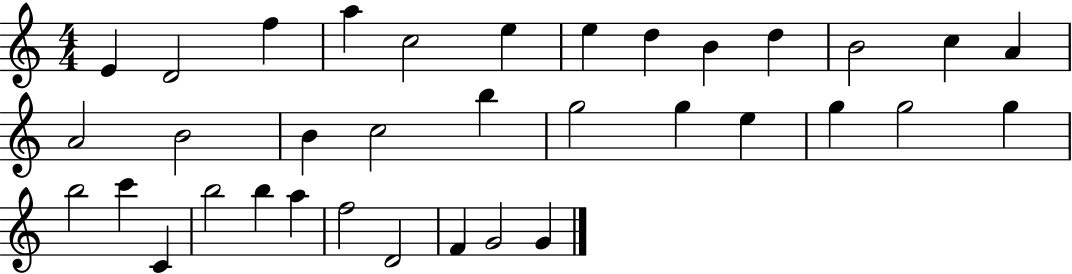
E4/q D4/h F5/q A5/q C5/h E5/q E5/q D5/q B4/q D5/q B4/h C5/q A4/q A4/h B4/h B4/q C5/h B5/q G5/h G5/q E5/q G5/q G5/h G5/q B5/h C6/q C4/q B5/h B5/q A5/q F5/h D4/h F4/q G4/h G4/q